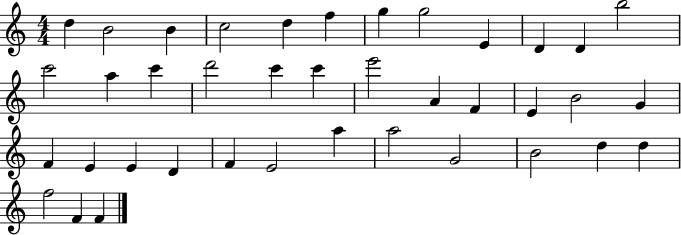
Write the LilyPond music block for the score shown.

{
  \clef treble
  \numericTimeSignature
  \time 4/4
  \key c \major
  d''4 b'2 b'4 | c''2 d''4 f''4 | g''4 g''2 e'4 | d'4 d'4 b''2 | \break c'''2 a''4 c'''4 | d'''2 c'''4 c'''4 | e'''2 a'4 f'4 | e'4 b'2 g'4 | \break f'4 e'4 e'4 d'4 | f'4 e'2 a''4 | a''2 g'2 | b'2 d''4 d''4 | \break f''2 f'4 f'4 | \bar "|."
}